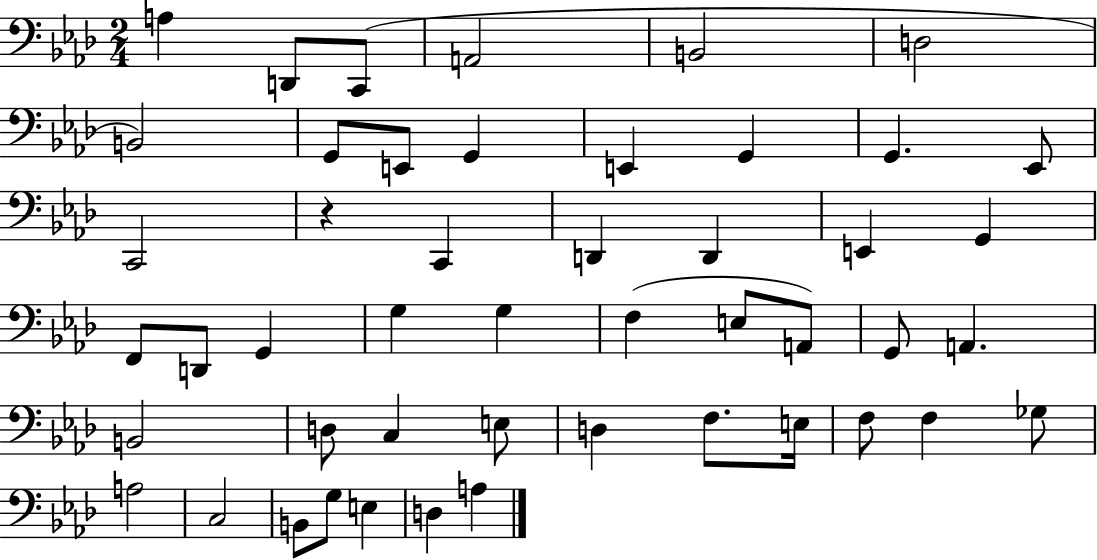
A3/q D2/e C2/e A2/h B2/h D3/h B2/h G2/e E2/e G2/q E2/q G2/q G2/q. Eb2/e C2/h R/q C2/q D2/q D2/q E2/q G2/q F2/e D2/e G2/q G3/q G3/q F3/q E3/e A2/e G2/e A2/q. B2/h D3/e C3/q E3/e D3/q F3/e. E3/s F3/e F3/q Gb3/e A3/h C3/h B2/e G3/e E3/q D3/q A3/q